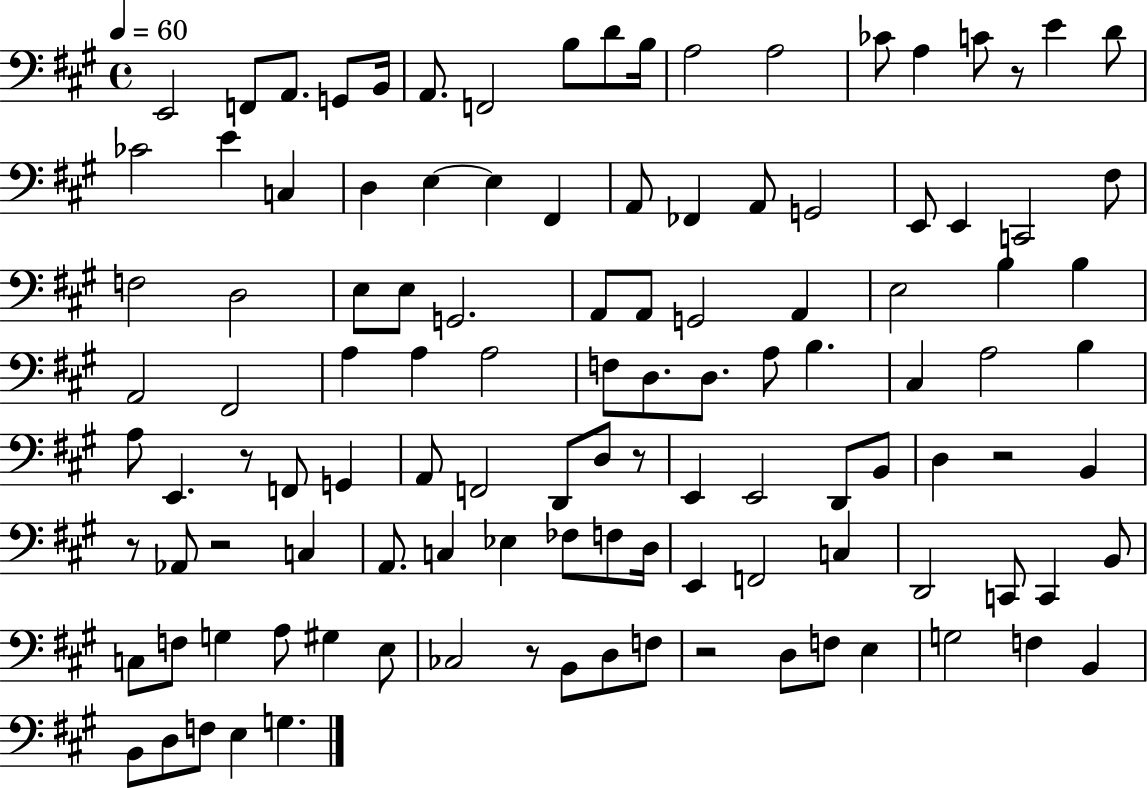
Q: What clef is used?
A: bass